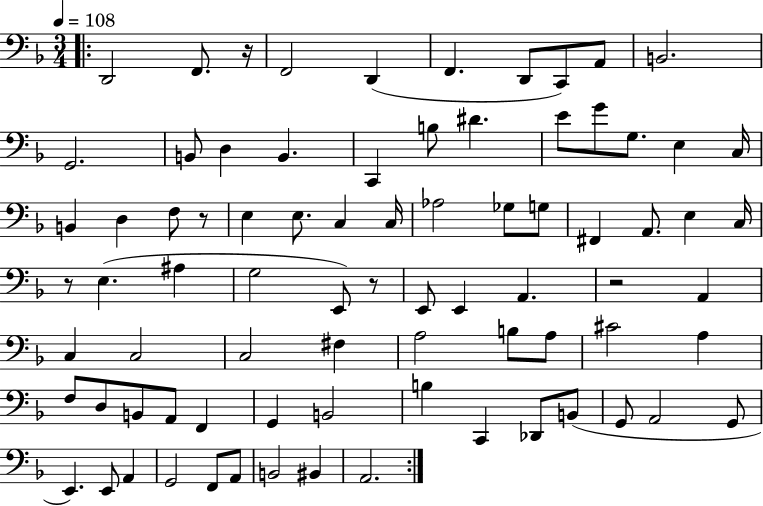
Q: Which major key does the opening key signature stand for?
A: F major